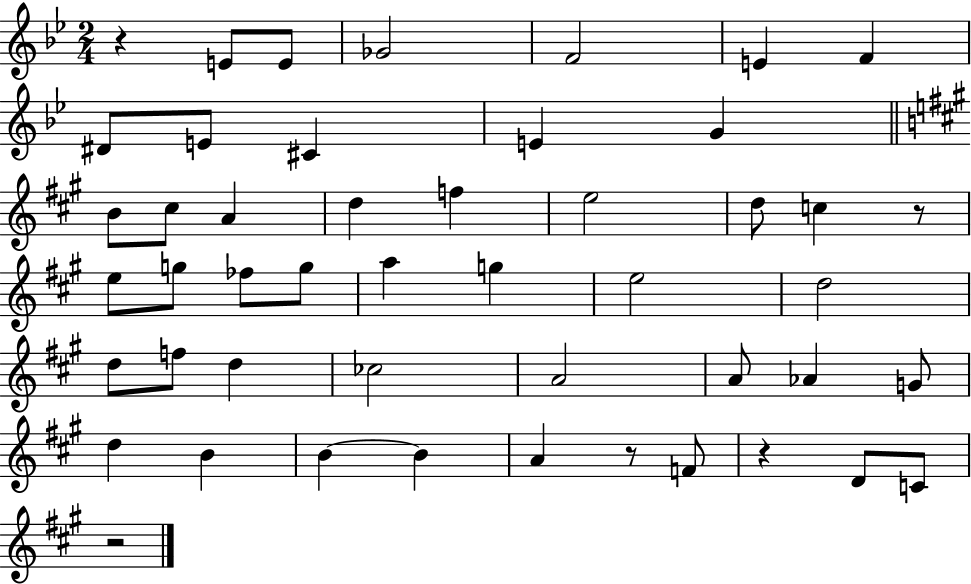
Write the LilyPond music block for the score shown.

{
  \clef treble
  \numericTimeSignature
  \time 2/4
  \key bes \major
  r4 e'8 e'8 | ges'2 | f'2 | e'4 f'4 | \break dis'8 e'8 cis'4 | e'4 g'4 | \bar "||" \break \key a \major b'8 cis''8 a'4 | d''4 f''4 | e''2 | d''8 c''4 r8 | \break e''8 g''8 fes''8 g''8 | a''4 g''4 | e''2 | d''2 | \break d''8 f''8 d''4 | ces''2 | a'2 | a'8 aes'4 g'8 | \break d''4 b'4 | b'4~ b'4 | a'4 r8 f'8 | r4 d'8 c'8 | \break r2 | \bar "|."
}